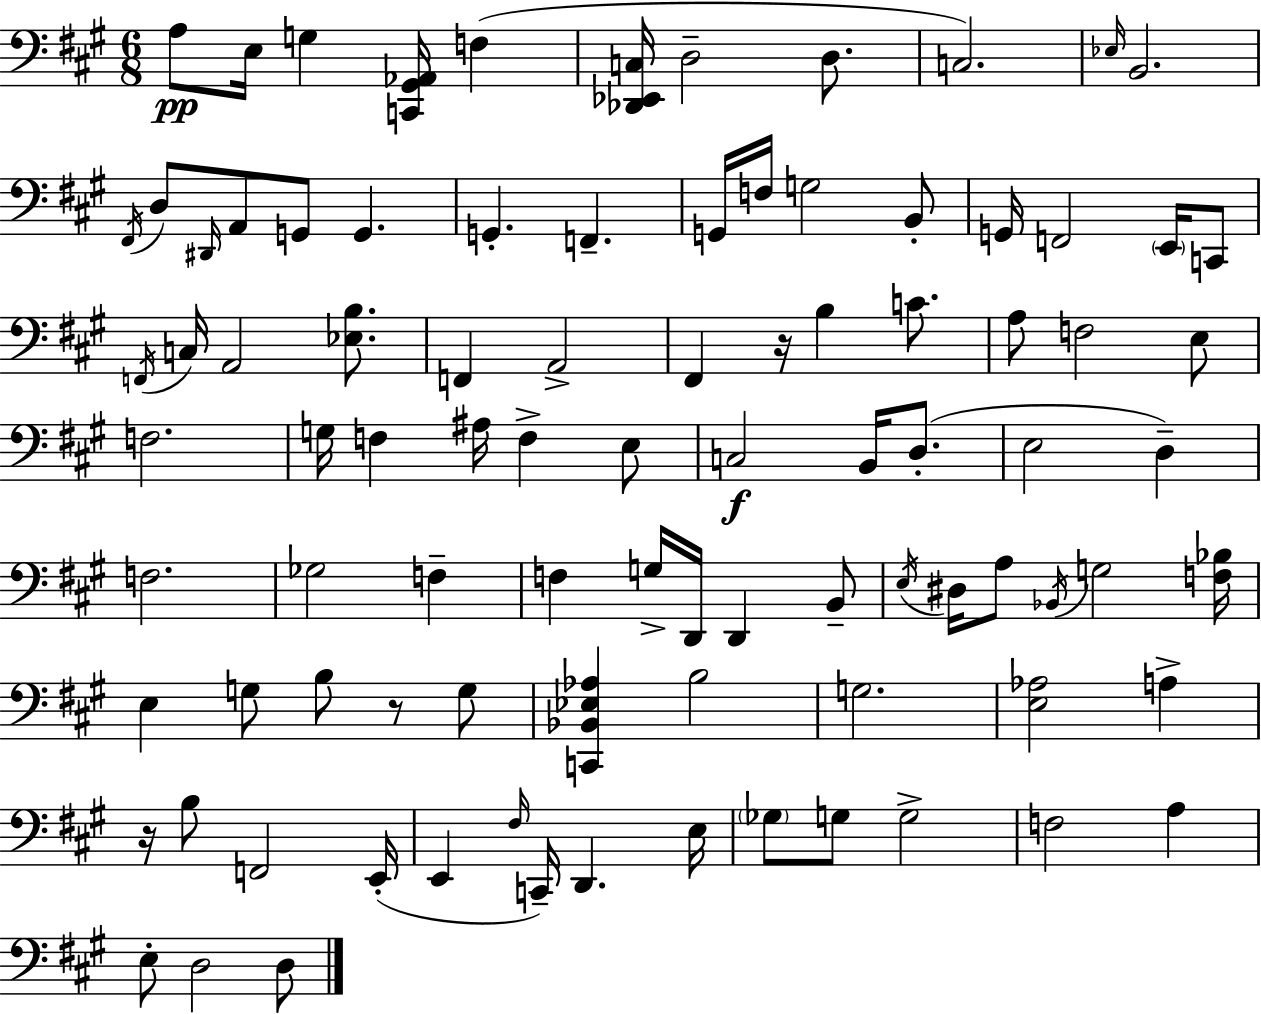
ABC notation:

X:1
T:
M:6/8
L:1/8
K:A clef=bass
!pp!A, E,/2 =G,2 [=C,,^G,,_A,,]/2 (=F,2 | [_D,,_E,,=C,]/2 !tenuto!=D,4 =D,3/2 | =C,6) | {_E,/2} B,,6 |
{/F,,/2} D, {^D,,/2} A,, =G,, =G,,3 | .=G,,3 !tenuto!=F,,3 | =G,,/2 =F,/2 =G,4 .B,, | =G,,/2 =F,,4 E,,/2 =C,, |
{/=F,,/2} =C,/2 A,,4 [_E,B,]3/2 | =F,,2 !accent!A,,4 | F,,2 z/2 B,2 =C3/2 | A, =F,4 E, |
=F,6 | =G,/2 =F,2 ^A,/2 !accent!=F,2 E, | !f!=C,4 B,,/2 (.D,3/2 | E,4 !tenuto!D,2) |
=F,6 | _G,4 !tenuto!=F,2 | =F,2 !accent!=G,/2 D,,/2 D,,2 !tenuto!B,, | {/E,/2} ^D,/2 A, {/_B,,/2} =G,4 [=F,_B,]/2 |
E,2 =G, B, z =G, | [=C,,_B,,_E,_A,]2 =B,4 | =G,6 | [E,_A,]4 !accent!=A,2 |
z/2 B, =F,,4 (.E,,/2 | E,,2 {F,/2} !tenuto!=C,,/2) D,,3 E,/2 | _G, =G, !accent!=G,4 | =F,4 A,2 |
.E, D,4 D, |]